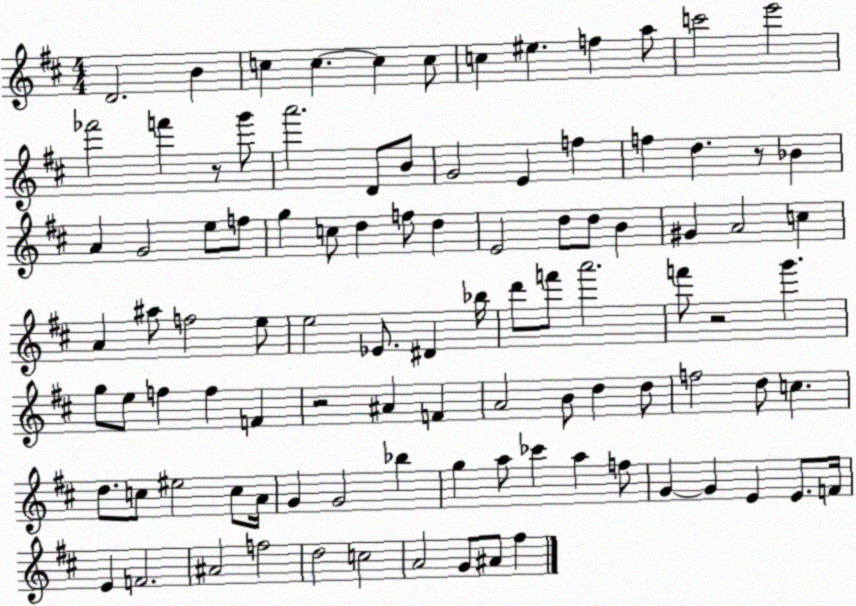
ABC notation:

X:1
T:
M:4/4
L:1/8
K:D
D6 B2 | =c2 =c3- =c2 =c | =c2 ^e3 =f2 a | =c'4 e'4 |
_f'4 =f'2 z g' | a'6 D B | G4 E2 =f2 | =f2 d3 z _B2 |
A2 G4 e =f | g2 =c d2 =f d2 | E4 d d B2 | ^G2 A4 =c2 |
A2 ^a =f4 e | e4 _E3/2 ^D2 _b/2 | d' =f' a'6 | =f' z4 g'3 |
g e =f2 =f2 =F2 | z4 ^A2 =F2 | A4 B d2 d | =f4 d =c3 |
d3/2 =c ^e4 =c A/2 | G2 G4 _b2 | g2 a _c'2 a2 =f | G2- G2 E2 E3/2 =F/2 |
E2 =F6 | ^A4 =f4 | d4 =c4 | A4 G ^A f2 |]